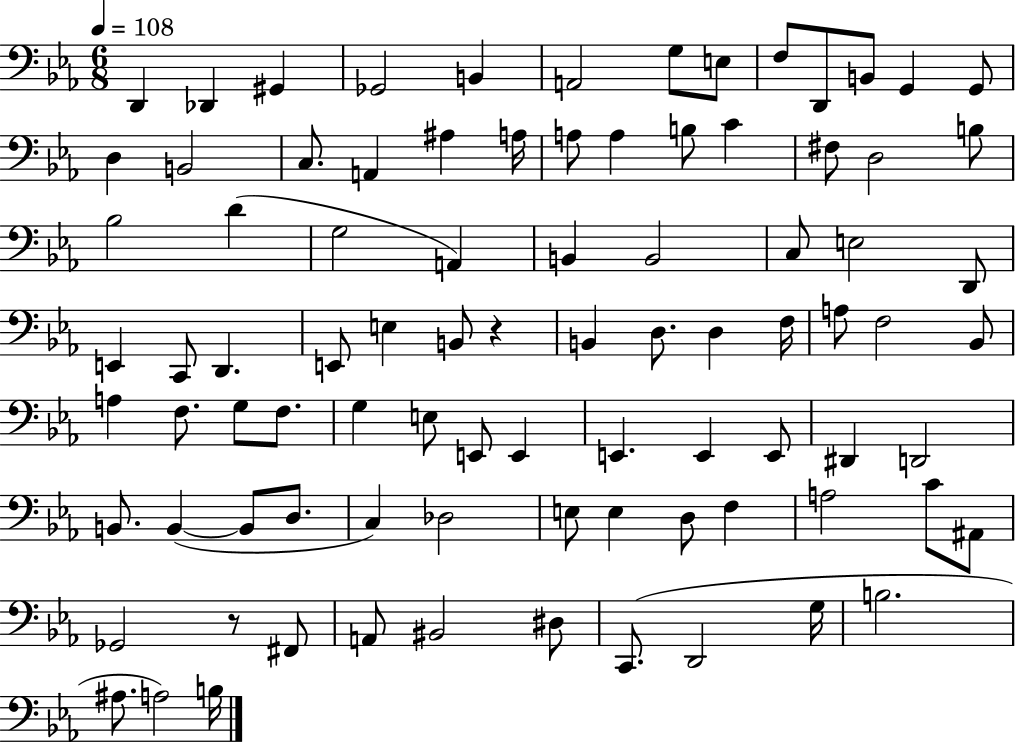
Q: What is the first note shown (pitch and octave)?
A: D2